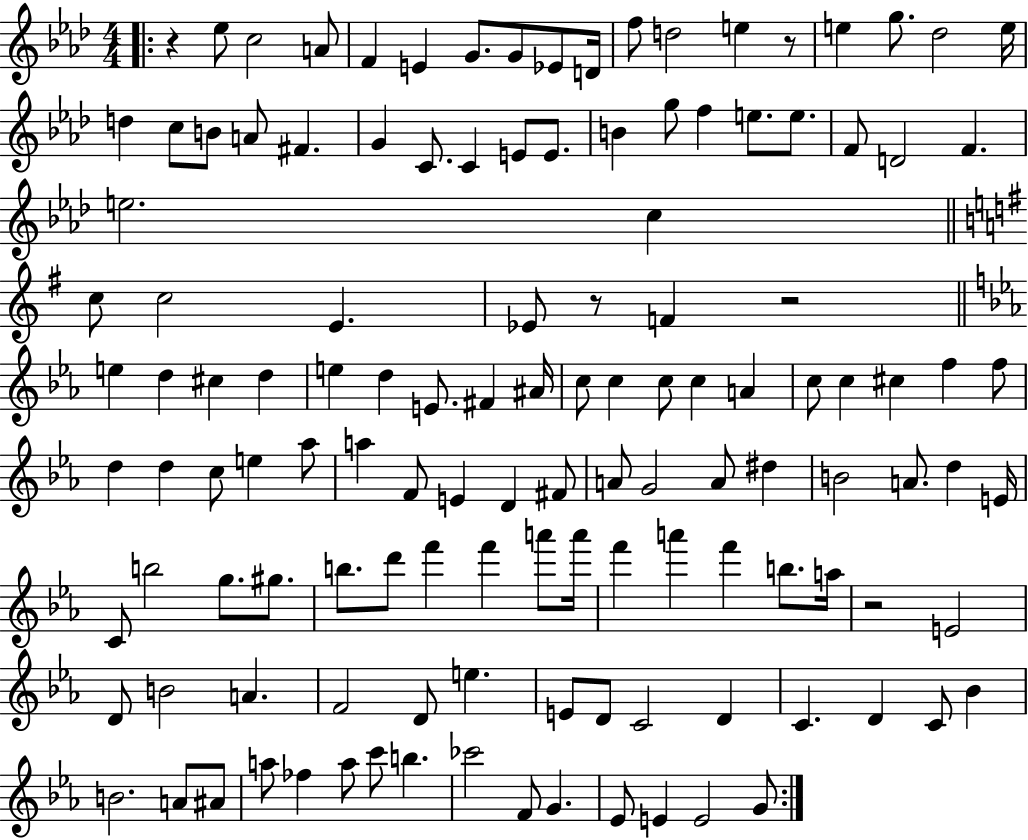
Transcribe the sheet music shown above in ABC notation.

X:1
T:
M:4/4
L:1/8
K:Ab
|: z2 e c4 =A | F2 =E2 G3/2 G _E =D/2 | f =d4 =e2 z | =e2 g3/2 d4 =e/2 |
=d2 c =B =A ^F3 | G2 C3/2 C2 =E =E3/2 | =B2 g f2 =e3/2 =e3/2 | F =D4 F3 |
=e6 c2 ||
K:G
c c4 E3 | _E z =F2 z4 ||
K:Eb
=e2 d2 ^c2 d2 | =e2 d2 =E3/2 ^F2 ^A/2 | c c2 c c2 =A2 | c c2 ^c2 f2 f |
d2 d2 c =e2 a | =a2 F =E2 D2 ^F | =A G4 =A ^d2 | =B4 =A3/2 d2 =E/2 |
C =b4 g3/2 ^g3/2 | =b3/2 d' f'2 f'2 =a' =a'/2 | f'2 =a'2 f'2 =b3/2 =a/2 | z4 =E4 |
D =B4 =A3 | F4 D =e3 | =E D C4 D2 | C3 D2 C B2 |
=B6 =A ^A | =a _f2 =a c' =b3 | _c'4 F G3 | E =E2 =E4 G :|